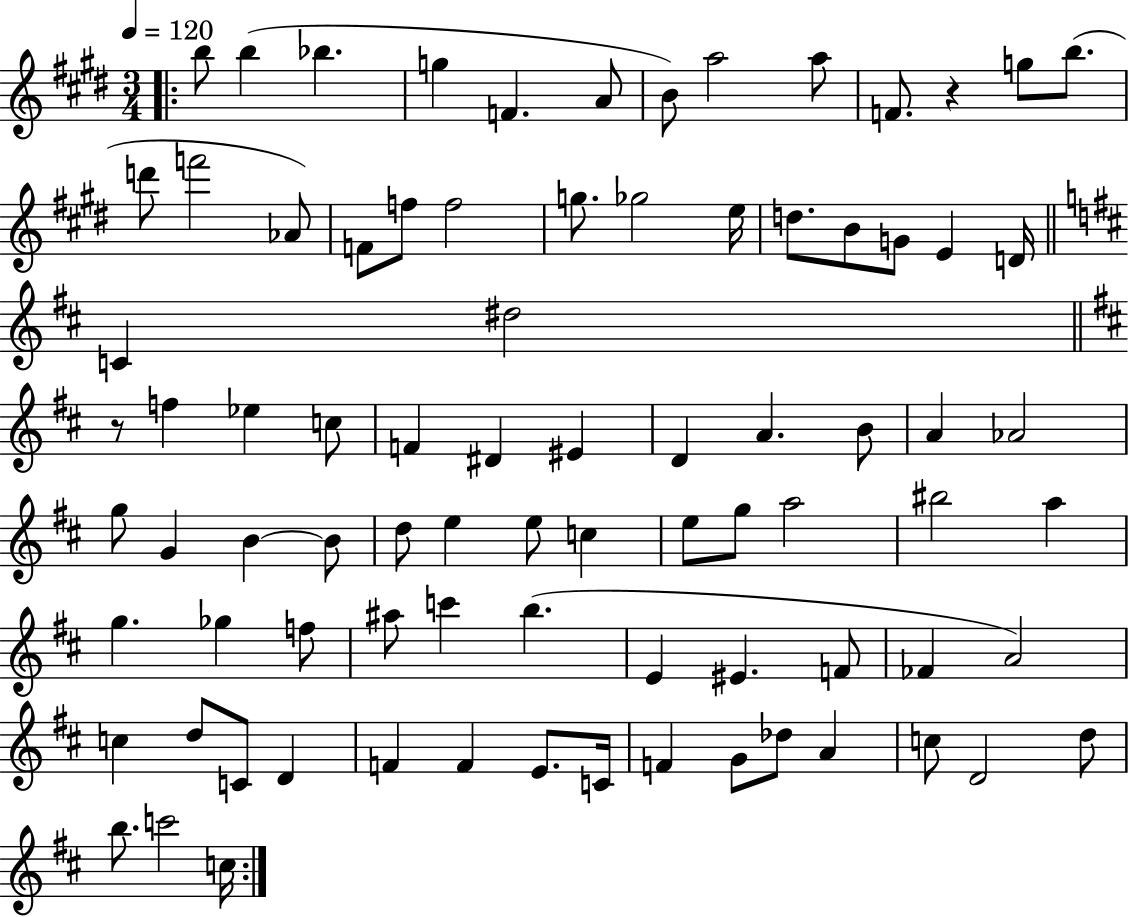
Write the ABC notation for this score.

X:1
T:
M:3/4
L:1/8
Q:1/4=120
K:E
|: b (b2 _b3 | =g2 =F3 A | B) a4 a | =F3/2 z2 =g (b3/2 |
=d' =f'4 _A) | =F =f =f4 | =g3/2 _g4 e/2 | =d3/2 B =G E2 =D/2 ||
K:D
=C2 ^d4 ||
K:Bm
z =f2 _e2 =c | =F2 ^D2 ^E2 | D2 A3 B | A2 _A4 |
g G2 B2- B | d e2 e =c2 | e g a4 | ^b4 a2 |
g3 _g2 =f | ^a =c'2 (b3 | E2 ^E3 =F | _F2 A4) |
=c2 d =C D2 | =F2 =F2 E3/2 =C/2 | =F2 G _d A2 | =c D4 d |
b3/2 =c'4 =c/2 :|